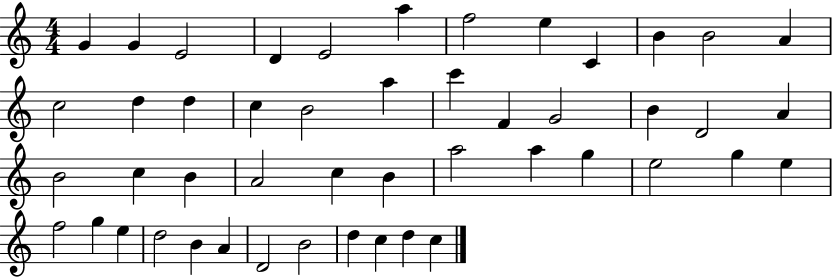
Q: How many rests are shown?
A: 0